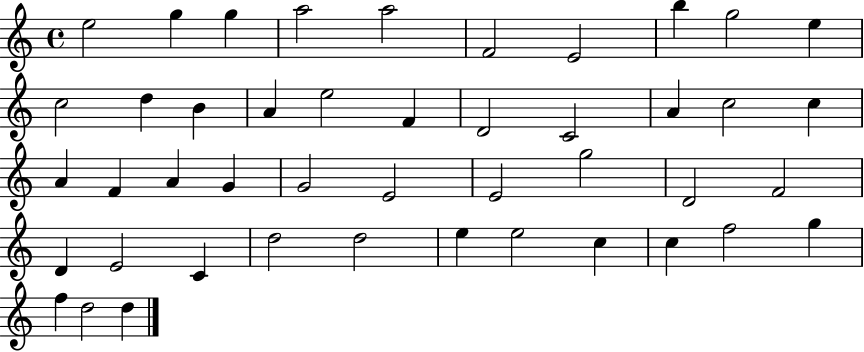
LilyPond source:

{
  \clef treble
  \time 4/4
  \defaultTimeSignature
  \key c \major
  e''2 g''4 g''4 | a''2 a''2 | f'2 e'2 | b''4 g''2 e''4 | \break c''2 d''4 b'4 | a'4 e''2 f'4 | d'2 c'2 | a'4 c''2 c''4 | \break a'4 f'4 a'4 g'4 | g'2 e'2 | e'2 g''2 | d'2 f'2 | \break d'4 e'2 c'4 | d''2 d''2 | e''4 e''2 c''4 | c''4 f''2 g''4 | \break f''4 d''2 d''4 | \bar "|."
}